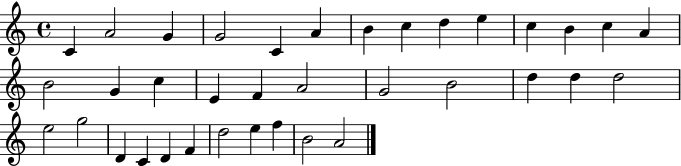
{
  \clef treble
  \time 4/4
  \defaultTimeSignature
  \key c \major
  c'4 a'2 g'4 | g'2 c'4 a'4 | b'4 c''4 d''4 e''4 | c''4 b'4 c''4 a'4 | \break b'2 g'4 c''4 | e'4 f'4 a'2 | g'2 b'2 | d''4 d''4 d''2 | \break e''2 g''2 | d'4 c'4 d'4 f'4 | d''2 e''4 f''4 | b'2 a'2 | \break \bar "|."
}